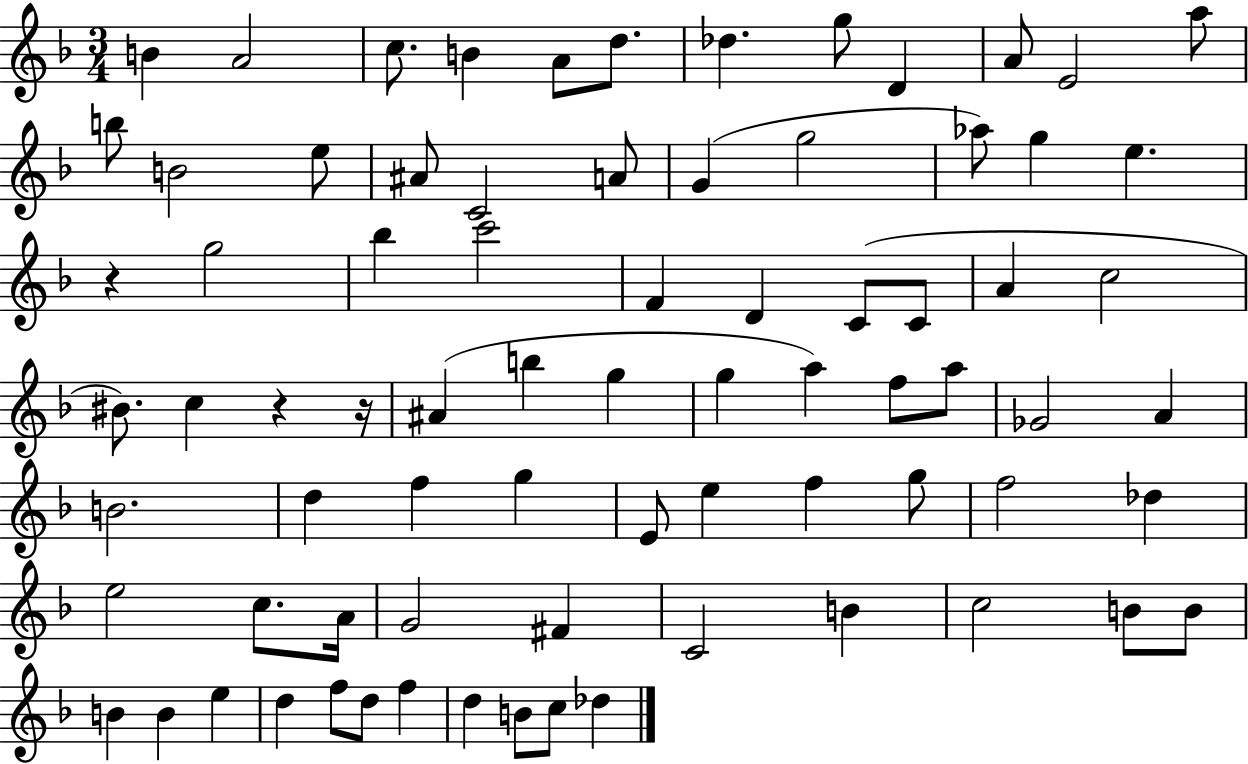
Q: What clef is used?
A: treble